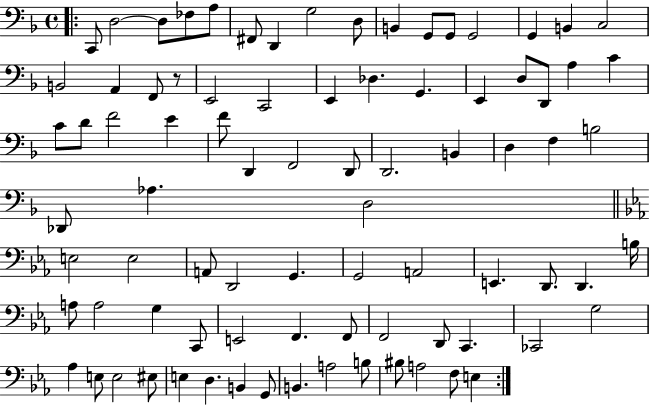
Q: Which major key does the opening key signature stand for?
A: F major